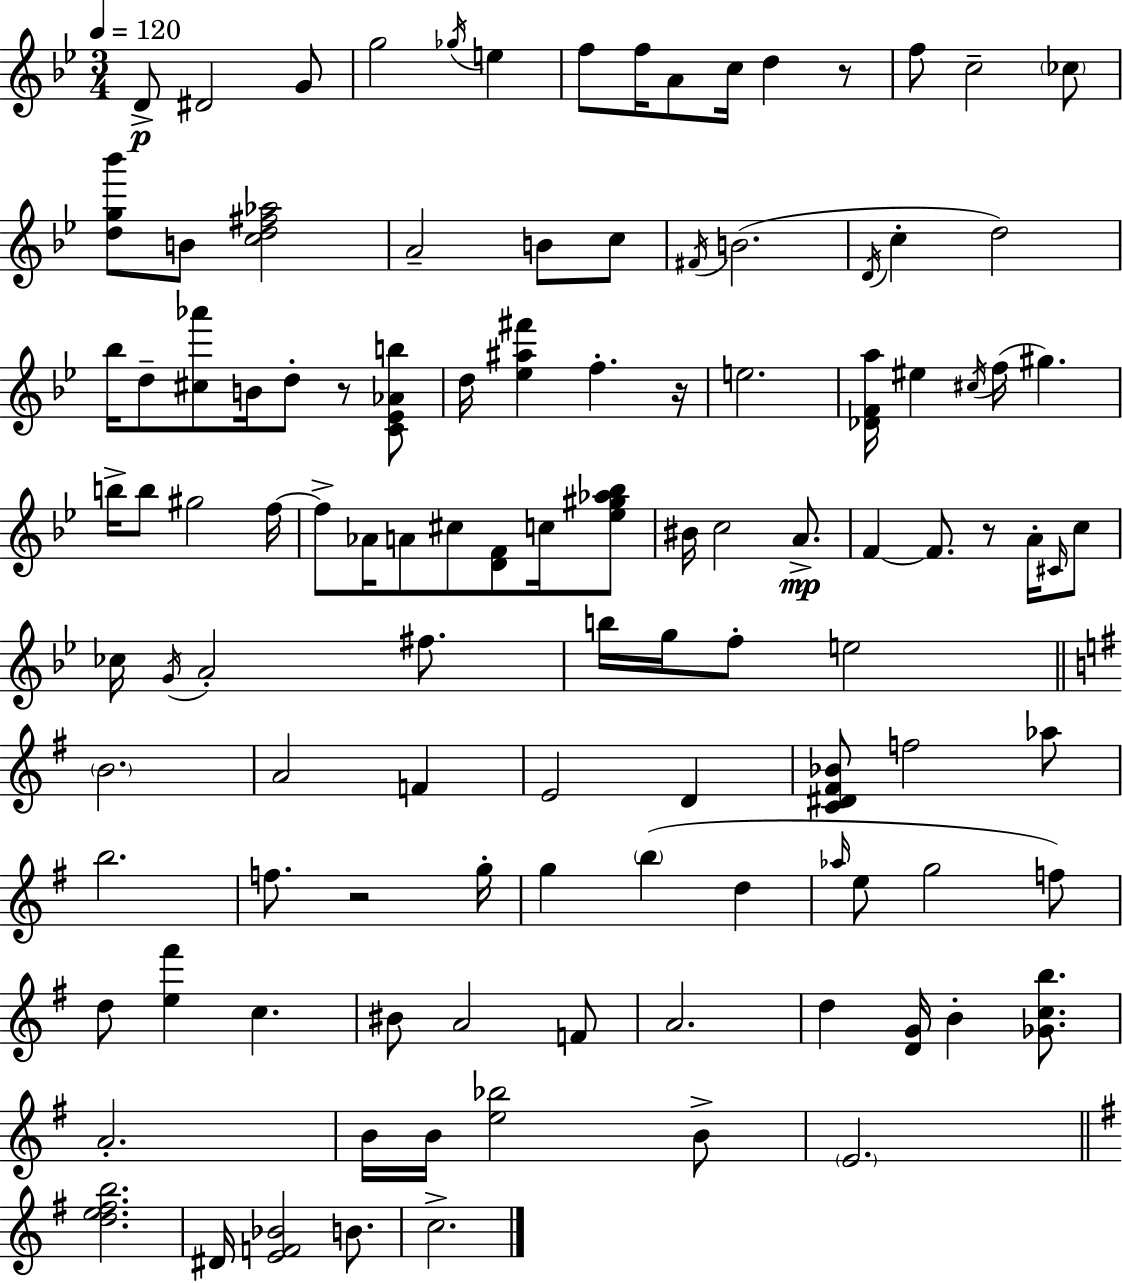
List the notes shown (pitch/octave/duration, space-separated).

D4/e D#4/h G4/e G5/h {Gb5/s} E5/q F5/e F5/s A4/e C5/s D5/q R/e F5/e C5/h Cb5/e [D5,G5,Bb6]/e B4/e [C5,D5,F#5,Ab5]/h A4/h B4/e C5/e {F#4/s} B4/h. {D4/s} C5/q D5/h Bb5/s D5/e [C#5,Ab6]/e B4/s D5/e R/e [C4,Eb4,Ab4,B5]/e D5/s [Eb5,A#5,F#6]/q F5/q. R/s E5/h. [Db4,F4,A5]/s E#5/q {C#5/s} F5/s G#5/q. B5/s B5/e G#5/h F5/s F5/e Ab4/s A4/e C#5/e [D4,F4]/e C5/s [Eb5,G#5,Ab5,Bb5]/e B#4/s C5/h A4/e. F4/q F4/e. R/e A4/s {C#4/s} C5/e Cb5/s {G4/s} A4/h F#5/e. B5/s G5/s F5/e E5/h B4/h. A4/h F4/q E4/h D4/q [C4,D#4,F#4,Bb4]/e F5/h Ab5/e B5/h. F5/e. R/h G5/s G5/q B5/q D5/q {Ab5/s} E5/e G5/h F5/e D5/e [E5,F#6]/q C5/q. B#4/e A4/h F4/e A4/h. D5/q [D4,G4]/s B4/q [Gb4,C5,B5]/e. A4/h. B4/s B4/s [E5,Bb5]/h B4/e E4/h. [D5,E5,F#5,B5]/h. D#4/s [E4,F4,Bb4]/h B4/e. C5/h.